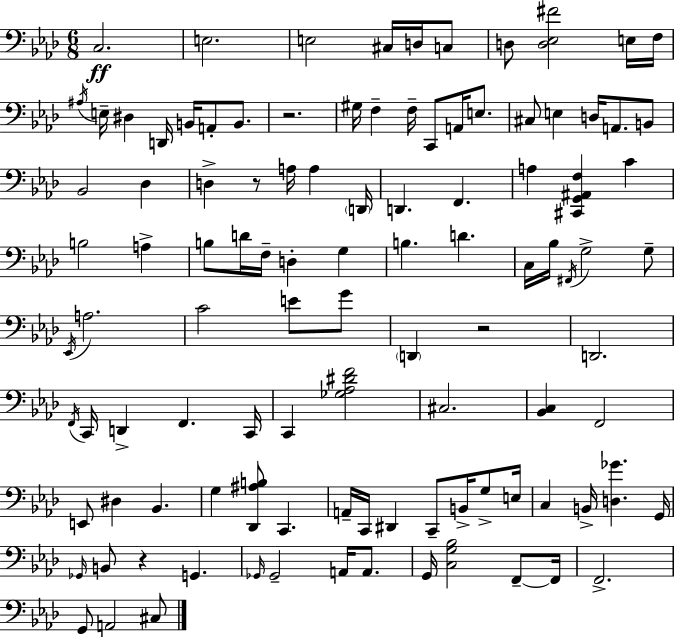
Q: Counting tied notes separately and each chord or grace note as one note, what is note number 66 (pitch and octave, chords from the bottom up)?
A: C2